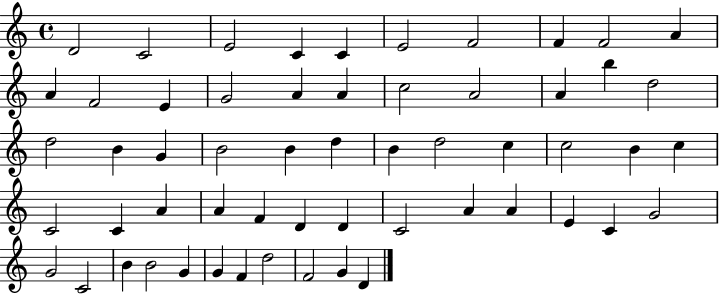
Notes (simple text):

D4/h C4/h E4/h C4/q C4/q E4/h F4/h F4/q F4/h A4/q A4/q F4/h E4/q G4/h A4/q A4/q C5/h A4/h A4/q B5/q D5/h D5/h B4/q G4/q B4/h B4/q D5/q B4/q D5/h C5/q C5/h B4/q C5/q C4/h C4/q A4/q A4/q F4/q D4/q D4/q C4/h A4/q A4/q E4/q C4/q G4/h G4/h C4/h B4/q B4/h G4/q G4/q F4/q D5/h F4/h G4/q D4/q